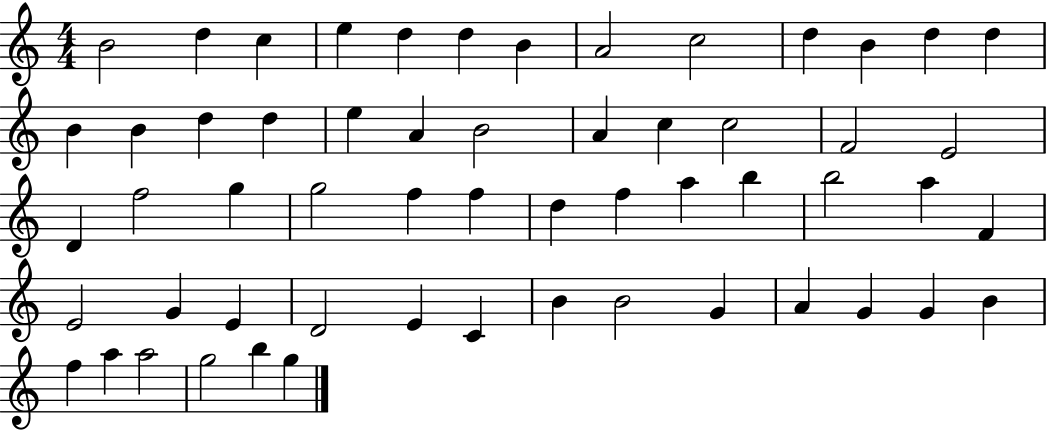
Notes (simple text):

B4/h D5/q C5/q E5/q D5/q D5/q B4/q A4/h C5/h D5/q B4/q D5/q D5/q B4/q B4/q D5/q D5/q E5/q A4/q B4/h A4/q C5/q C5/h F4/h E4/h D4/q F5/h G5/q G5/h F5/q F5/q D5/q F5/q A5/q B5/q B5/h A5/q F4/q E4/h G4/q E4/q D4/h E4/q C4/q B4/q B4/h G4/q A4/q G4/q G4/q B4/q F5/q A5/q A5/h G5/h B5/q G5/q